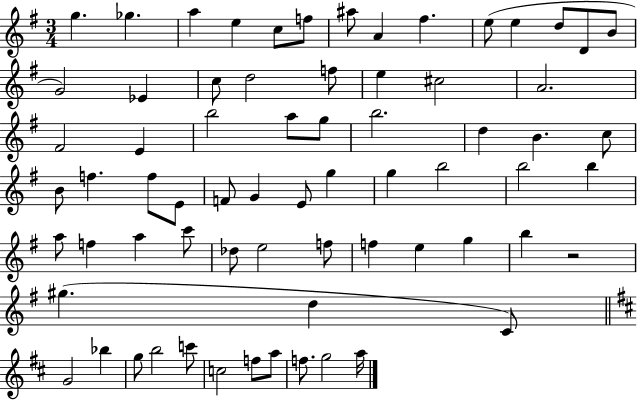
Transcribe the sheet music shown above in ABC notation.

X:1
T:
M:3/4
L:1/8
K:G
g3 _g3 | a2 e2 c =f | ^a =A2 f3 | (e e2 d D B |
G4) _E2 | c d4 =f | e2 ^c4 | A6 |
F4 E2 | b4 a g | b6 | d2 B3 c |
B =f3 =f E | =F G2 E g2 | g2 b4 | b4 b2 |
a =f2 a2 c' | _d e4 =f | =f2 e2 g2 | b2 z4 |
(^g3 d2 C) ||
K:D
G4 _b2 | g b4 =c' | =c4 =f a | =f3/2 g4 a/2 |]